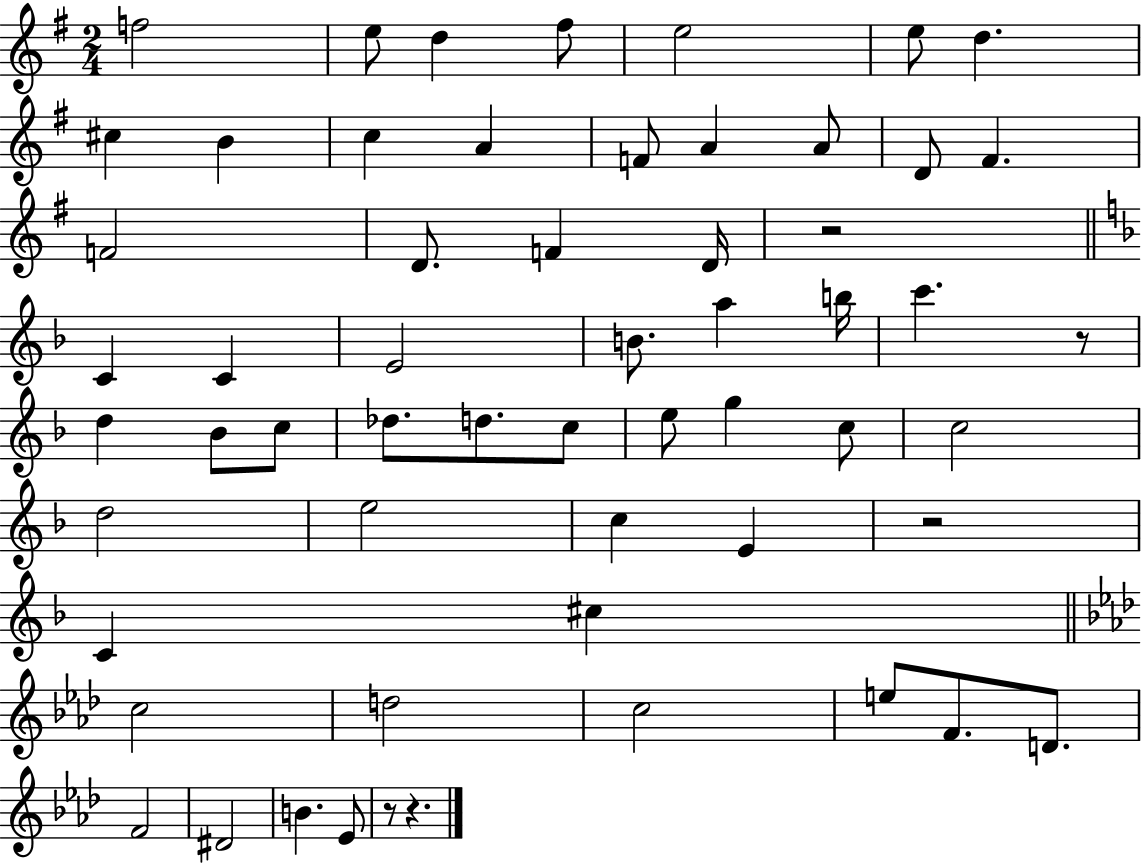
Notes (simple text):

F5/h E5/e D5/q F#5/e E5/h E5/e D5/q. C#5/q B4/q C5/q A4/q F4/e A4/q A4/e D4/e F#4/q. F4/h D4/e. F4/q D4/s R/h C4/q C4/q E4/h B4/e. A5/q B5/s C6/q. R/e D5/q Bb4/e C5/e Db5/e. D5/e. C5/e E5/e G5/q C5/e C5/h D5/h E5/h C5/q E4/q R/h C4/q C#5/q C5/h D5/h C5/h E5/e F4/e. D4/e. F4/h D#4/h B4/q. Eb4/e R/e R/q.